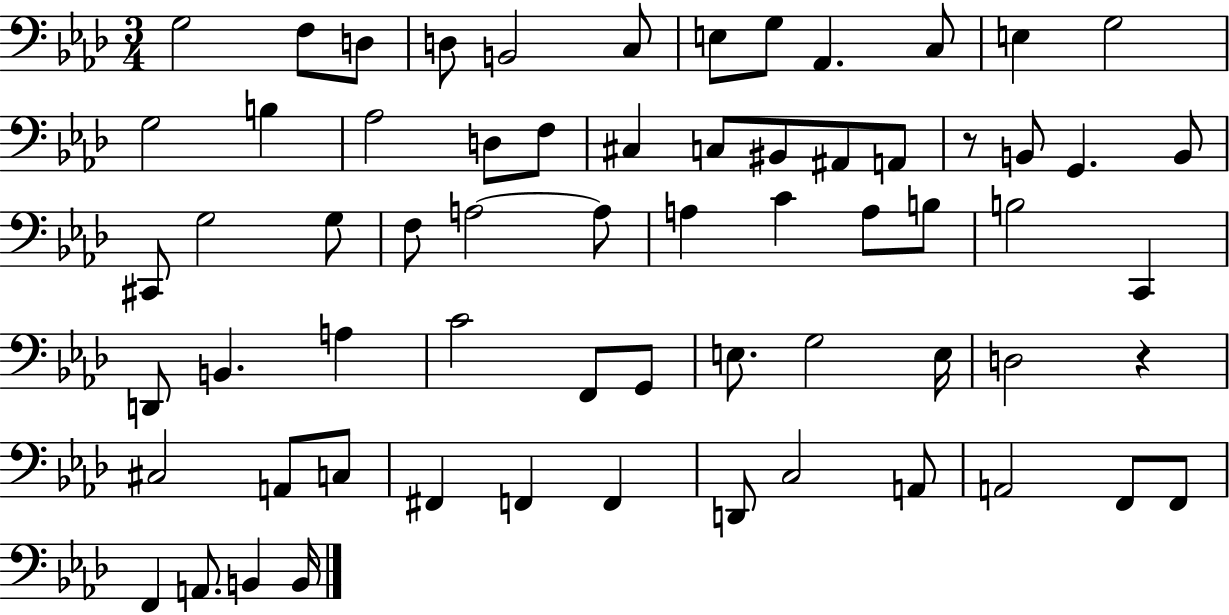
{
  \clef bass
  \numericTimeSignature
  \time 3/4
  \key aes \major
  g2 f8 d8 | d8 b,2 c8 | e8 g8 aes,4. c8 | e4 g2 | \break g2 b4 | aes2 d8 f8 | cis4 c8 bis,8 ais,8 a,8 | r8 b,8 g,4. b,8 | \break cis,8 g2 g8 | f8 a2~ a8 | a4 c'4 a8 b8 | b2 c,4 | \break d,8 b,4. a4 | c'2 f,8 g,8 | e8. g2 e16 | d2 r4 | \break cis2 a,8 c8 | fis,4 f,4 f,4 | d,8 c2 a,8 | a,2 f,8 f,8 | \break f,4 a,8. b,4 b,16 | \bar "|."
}